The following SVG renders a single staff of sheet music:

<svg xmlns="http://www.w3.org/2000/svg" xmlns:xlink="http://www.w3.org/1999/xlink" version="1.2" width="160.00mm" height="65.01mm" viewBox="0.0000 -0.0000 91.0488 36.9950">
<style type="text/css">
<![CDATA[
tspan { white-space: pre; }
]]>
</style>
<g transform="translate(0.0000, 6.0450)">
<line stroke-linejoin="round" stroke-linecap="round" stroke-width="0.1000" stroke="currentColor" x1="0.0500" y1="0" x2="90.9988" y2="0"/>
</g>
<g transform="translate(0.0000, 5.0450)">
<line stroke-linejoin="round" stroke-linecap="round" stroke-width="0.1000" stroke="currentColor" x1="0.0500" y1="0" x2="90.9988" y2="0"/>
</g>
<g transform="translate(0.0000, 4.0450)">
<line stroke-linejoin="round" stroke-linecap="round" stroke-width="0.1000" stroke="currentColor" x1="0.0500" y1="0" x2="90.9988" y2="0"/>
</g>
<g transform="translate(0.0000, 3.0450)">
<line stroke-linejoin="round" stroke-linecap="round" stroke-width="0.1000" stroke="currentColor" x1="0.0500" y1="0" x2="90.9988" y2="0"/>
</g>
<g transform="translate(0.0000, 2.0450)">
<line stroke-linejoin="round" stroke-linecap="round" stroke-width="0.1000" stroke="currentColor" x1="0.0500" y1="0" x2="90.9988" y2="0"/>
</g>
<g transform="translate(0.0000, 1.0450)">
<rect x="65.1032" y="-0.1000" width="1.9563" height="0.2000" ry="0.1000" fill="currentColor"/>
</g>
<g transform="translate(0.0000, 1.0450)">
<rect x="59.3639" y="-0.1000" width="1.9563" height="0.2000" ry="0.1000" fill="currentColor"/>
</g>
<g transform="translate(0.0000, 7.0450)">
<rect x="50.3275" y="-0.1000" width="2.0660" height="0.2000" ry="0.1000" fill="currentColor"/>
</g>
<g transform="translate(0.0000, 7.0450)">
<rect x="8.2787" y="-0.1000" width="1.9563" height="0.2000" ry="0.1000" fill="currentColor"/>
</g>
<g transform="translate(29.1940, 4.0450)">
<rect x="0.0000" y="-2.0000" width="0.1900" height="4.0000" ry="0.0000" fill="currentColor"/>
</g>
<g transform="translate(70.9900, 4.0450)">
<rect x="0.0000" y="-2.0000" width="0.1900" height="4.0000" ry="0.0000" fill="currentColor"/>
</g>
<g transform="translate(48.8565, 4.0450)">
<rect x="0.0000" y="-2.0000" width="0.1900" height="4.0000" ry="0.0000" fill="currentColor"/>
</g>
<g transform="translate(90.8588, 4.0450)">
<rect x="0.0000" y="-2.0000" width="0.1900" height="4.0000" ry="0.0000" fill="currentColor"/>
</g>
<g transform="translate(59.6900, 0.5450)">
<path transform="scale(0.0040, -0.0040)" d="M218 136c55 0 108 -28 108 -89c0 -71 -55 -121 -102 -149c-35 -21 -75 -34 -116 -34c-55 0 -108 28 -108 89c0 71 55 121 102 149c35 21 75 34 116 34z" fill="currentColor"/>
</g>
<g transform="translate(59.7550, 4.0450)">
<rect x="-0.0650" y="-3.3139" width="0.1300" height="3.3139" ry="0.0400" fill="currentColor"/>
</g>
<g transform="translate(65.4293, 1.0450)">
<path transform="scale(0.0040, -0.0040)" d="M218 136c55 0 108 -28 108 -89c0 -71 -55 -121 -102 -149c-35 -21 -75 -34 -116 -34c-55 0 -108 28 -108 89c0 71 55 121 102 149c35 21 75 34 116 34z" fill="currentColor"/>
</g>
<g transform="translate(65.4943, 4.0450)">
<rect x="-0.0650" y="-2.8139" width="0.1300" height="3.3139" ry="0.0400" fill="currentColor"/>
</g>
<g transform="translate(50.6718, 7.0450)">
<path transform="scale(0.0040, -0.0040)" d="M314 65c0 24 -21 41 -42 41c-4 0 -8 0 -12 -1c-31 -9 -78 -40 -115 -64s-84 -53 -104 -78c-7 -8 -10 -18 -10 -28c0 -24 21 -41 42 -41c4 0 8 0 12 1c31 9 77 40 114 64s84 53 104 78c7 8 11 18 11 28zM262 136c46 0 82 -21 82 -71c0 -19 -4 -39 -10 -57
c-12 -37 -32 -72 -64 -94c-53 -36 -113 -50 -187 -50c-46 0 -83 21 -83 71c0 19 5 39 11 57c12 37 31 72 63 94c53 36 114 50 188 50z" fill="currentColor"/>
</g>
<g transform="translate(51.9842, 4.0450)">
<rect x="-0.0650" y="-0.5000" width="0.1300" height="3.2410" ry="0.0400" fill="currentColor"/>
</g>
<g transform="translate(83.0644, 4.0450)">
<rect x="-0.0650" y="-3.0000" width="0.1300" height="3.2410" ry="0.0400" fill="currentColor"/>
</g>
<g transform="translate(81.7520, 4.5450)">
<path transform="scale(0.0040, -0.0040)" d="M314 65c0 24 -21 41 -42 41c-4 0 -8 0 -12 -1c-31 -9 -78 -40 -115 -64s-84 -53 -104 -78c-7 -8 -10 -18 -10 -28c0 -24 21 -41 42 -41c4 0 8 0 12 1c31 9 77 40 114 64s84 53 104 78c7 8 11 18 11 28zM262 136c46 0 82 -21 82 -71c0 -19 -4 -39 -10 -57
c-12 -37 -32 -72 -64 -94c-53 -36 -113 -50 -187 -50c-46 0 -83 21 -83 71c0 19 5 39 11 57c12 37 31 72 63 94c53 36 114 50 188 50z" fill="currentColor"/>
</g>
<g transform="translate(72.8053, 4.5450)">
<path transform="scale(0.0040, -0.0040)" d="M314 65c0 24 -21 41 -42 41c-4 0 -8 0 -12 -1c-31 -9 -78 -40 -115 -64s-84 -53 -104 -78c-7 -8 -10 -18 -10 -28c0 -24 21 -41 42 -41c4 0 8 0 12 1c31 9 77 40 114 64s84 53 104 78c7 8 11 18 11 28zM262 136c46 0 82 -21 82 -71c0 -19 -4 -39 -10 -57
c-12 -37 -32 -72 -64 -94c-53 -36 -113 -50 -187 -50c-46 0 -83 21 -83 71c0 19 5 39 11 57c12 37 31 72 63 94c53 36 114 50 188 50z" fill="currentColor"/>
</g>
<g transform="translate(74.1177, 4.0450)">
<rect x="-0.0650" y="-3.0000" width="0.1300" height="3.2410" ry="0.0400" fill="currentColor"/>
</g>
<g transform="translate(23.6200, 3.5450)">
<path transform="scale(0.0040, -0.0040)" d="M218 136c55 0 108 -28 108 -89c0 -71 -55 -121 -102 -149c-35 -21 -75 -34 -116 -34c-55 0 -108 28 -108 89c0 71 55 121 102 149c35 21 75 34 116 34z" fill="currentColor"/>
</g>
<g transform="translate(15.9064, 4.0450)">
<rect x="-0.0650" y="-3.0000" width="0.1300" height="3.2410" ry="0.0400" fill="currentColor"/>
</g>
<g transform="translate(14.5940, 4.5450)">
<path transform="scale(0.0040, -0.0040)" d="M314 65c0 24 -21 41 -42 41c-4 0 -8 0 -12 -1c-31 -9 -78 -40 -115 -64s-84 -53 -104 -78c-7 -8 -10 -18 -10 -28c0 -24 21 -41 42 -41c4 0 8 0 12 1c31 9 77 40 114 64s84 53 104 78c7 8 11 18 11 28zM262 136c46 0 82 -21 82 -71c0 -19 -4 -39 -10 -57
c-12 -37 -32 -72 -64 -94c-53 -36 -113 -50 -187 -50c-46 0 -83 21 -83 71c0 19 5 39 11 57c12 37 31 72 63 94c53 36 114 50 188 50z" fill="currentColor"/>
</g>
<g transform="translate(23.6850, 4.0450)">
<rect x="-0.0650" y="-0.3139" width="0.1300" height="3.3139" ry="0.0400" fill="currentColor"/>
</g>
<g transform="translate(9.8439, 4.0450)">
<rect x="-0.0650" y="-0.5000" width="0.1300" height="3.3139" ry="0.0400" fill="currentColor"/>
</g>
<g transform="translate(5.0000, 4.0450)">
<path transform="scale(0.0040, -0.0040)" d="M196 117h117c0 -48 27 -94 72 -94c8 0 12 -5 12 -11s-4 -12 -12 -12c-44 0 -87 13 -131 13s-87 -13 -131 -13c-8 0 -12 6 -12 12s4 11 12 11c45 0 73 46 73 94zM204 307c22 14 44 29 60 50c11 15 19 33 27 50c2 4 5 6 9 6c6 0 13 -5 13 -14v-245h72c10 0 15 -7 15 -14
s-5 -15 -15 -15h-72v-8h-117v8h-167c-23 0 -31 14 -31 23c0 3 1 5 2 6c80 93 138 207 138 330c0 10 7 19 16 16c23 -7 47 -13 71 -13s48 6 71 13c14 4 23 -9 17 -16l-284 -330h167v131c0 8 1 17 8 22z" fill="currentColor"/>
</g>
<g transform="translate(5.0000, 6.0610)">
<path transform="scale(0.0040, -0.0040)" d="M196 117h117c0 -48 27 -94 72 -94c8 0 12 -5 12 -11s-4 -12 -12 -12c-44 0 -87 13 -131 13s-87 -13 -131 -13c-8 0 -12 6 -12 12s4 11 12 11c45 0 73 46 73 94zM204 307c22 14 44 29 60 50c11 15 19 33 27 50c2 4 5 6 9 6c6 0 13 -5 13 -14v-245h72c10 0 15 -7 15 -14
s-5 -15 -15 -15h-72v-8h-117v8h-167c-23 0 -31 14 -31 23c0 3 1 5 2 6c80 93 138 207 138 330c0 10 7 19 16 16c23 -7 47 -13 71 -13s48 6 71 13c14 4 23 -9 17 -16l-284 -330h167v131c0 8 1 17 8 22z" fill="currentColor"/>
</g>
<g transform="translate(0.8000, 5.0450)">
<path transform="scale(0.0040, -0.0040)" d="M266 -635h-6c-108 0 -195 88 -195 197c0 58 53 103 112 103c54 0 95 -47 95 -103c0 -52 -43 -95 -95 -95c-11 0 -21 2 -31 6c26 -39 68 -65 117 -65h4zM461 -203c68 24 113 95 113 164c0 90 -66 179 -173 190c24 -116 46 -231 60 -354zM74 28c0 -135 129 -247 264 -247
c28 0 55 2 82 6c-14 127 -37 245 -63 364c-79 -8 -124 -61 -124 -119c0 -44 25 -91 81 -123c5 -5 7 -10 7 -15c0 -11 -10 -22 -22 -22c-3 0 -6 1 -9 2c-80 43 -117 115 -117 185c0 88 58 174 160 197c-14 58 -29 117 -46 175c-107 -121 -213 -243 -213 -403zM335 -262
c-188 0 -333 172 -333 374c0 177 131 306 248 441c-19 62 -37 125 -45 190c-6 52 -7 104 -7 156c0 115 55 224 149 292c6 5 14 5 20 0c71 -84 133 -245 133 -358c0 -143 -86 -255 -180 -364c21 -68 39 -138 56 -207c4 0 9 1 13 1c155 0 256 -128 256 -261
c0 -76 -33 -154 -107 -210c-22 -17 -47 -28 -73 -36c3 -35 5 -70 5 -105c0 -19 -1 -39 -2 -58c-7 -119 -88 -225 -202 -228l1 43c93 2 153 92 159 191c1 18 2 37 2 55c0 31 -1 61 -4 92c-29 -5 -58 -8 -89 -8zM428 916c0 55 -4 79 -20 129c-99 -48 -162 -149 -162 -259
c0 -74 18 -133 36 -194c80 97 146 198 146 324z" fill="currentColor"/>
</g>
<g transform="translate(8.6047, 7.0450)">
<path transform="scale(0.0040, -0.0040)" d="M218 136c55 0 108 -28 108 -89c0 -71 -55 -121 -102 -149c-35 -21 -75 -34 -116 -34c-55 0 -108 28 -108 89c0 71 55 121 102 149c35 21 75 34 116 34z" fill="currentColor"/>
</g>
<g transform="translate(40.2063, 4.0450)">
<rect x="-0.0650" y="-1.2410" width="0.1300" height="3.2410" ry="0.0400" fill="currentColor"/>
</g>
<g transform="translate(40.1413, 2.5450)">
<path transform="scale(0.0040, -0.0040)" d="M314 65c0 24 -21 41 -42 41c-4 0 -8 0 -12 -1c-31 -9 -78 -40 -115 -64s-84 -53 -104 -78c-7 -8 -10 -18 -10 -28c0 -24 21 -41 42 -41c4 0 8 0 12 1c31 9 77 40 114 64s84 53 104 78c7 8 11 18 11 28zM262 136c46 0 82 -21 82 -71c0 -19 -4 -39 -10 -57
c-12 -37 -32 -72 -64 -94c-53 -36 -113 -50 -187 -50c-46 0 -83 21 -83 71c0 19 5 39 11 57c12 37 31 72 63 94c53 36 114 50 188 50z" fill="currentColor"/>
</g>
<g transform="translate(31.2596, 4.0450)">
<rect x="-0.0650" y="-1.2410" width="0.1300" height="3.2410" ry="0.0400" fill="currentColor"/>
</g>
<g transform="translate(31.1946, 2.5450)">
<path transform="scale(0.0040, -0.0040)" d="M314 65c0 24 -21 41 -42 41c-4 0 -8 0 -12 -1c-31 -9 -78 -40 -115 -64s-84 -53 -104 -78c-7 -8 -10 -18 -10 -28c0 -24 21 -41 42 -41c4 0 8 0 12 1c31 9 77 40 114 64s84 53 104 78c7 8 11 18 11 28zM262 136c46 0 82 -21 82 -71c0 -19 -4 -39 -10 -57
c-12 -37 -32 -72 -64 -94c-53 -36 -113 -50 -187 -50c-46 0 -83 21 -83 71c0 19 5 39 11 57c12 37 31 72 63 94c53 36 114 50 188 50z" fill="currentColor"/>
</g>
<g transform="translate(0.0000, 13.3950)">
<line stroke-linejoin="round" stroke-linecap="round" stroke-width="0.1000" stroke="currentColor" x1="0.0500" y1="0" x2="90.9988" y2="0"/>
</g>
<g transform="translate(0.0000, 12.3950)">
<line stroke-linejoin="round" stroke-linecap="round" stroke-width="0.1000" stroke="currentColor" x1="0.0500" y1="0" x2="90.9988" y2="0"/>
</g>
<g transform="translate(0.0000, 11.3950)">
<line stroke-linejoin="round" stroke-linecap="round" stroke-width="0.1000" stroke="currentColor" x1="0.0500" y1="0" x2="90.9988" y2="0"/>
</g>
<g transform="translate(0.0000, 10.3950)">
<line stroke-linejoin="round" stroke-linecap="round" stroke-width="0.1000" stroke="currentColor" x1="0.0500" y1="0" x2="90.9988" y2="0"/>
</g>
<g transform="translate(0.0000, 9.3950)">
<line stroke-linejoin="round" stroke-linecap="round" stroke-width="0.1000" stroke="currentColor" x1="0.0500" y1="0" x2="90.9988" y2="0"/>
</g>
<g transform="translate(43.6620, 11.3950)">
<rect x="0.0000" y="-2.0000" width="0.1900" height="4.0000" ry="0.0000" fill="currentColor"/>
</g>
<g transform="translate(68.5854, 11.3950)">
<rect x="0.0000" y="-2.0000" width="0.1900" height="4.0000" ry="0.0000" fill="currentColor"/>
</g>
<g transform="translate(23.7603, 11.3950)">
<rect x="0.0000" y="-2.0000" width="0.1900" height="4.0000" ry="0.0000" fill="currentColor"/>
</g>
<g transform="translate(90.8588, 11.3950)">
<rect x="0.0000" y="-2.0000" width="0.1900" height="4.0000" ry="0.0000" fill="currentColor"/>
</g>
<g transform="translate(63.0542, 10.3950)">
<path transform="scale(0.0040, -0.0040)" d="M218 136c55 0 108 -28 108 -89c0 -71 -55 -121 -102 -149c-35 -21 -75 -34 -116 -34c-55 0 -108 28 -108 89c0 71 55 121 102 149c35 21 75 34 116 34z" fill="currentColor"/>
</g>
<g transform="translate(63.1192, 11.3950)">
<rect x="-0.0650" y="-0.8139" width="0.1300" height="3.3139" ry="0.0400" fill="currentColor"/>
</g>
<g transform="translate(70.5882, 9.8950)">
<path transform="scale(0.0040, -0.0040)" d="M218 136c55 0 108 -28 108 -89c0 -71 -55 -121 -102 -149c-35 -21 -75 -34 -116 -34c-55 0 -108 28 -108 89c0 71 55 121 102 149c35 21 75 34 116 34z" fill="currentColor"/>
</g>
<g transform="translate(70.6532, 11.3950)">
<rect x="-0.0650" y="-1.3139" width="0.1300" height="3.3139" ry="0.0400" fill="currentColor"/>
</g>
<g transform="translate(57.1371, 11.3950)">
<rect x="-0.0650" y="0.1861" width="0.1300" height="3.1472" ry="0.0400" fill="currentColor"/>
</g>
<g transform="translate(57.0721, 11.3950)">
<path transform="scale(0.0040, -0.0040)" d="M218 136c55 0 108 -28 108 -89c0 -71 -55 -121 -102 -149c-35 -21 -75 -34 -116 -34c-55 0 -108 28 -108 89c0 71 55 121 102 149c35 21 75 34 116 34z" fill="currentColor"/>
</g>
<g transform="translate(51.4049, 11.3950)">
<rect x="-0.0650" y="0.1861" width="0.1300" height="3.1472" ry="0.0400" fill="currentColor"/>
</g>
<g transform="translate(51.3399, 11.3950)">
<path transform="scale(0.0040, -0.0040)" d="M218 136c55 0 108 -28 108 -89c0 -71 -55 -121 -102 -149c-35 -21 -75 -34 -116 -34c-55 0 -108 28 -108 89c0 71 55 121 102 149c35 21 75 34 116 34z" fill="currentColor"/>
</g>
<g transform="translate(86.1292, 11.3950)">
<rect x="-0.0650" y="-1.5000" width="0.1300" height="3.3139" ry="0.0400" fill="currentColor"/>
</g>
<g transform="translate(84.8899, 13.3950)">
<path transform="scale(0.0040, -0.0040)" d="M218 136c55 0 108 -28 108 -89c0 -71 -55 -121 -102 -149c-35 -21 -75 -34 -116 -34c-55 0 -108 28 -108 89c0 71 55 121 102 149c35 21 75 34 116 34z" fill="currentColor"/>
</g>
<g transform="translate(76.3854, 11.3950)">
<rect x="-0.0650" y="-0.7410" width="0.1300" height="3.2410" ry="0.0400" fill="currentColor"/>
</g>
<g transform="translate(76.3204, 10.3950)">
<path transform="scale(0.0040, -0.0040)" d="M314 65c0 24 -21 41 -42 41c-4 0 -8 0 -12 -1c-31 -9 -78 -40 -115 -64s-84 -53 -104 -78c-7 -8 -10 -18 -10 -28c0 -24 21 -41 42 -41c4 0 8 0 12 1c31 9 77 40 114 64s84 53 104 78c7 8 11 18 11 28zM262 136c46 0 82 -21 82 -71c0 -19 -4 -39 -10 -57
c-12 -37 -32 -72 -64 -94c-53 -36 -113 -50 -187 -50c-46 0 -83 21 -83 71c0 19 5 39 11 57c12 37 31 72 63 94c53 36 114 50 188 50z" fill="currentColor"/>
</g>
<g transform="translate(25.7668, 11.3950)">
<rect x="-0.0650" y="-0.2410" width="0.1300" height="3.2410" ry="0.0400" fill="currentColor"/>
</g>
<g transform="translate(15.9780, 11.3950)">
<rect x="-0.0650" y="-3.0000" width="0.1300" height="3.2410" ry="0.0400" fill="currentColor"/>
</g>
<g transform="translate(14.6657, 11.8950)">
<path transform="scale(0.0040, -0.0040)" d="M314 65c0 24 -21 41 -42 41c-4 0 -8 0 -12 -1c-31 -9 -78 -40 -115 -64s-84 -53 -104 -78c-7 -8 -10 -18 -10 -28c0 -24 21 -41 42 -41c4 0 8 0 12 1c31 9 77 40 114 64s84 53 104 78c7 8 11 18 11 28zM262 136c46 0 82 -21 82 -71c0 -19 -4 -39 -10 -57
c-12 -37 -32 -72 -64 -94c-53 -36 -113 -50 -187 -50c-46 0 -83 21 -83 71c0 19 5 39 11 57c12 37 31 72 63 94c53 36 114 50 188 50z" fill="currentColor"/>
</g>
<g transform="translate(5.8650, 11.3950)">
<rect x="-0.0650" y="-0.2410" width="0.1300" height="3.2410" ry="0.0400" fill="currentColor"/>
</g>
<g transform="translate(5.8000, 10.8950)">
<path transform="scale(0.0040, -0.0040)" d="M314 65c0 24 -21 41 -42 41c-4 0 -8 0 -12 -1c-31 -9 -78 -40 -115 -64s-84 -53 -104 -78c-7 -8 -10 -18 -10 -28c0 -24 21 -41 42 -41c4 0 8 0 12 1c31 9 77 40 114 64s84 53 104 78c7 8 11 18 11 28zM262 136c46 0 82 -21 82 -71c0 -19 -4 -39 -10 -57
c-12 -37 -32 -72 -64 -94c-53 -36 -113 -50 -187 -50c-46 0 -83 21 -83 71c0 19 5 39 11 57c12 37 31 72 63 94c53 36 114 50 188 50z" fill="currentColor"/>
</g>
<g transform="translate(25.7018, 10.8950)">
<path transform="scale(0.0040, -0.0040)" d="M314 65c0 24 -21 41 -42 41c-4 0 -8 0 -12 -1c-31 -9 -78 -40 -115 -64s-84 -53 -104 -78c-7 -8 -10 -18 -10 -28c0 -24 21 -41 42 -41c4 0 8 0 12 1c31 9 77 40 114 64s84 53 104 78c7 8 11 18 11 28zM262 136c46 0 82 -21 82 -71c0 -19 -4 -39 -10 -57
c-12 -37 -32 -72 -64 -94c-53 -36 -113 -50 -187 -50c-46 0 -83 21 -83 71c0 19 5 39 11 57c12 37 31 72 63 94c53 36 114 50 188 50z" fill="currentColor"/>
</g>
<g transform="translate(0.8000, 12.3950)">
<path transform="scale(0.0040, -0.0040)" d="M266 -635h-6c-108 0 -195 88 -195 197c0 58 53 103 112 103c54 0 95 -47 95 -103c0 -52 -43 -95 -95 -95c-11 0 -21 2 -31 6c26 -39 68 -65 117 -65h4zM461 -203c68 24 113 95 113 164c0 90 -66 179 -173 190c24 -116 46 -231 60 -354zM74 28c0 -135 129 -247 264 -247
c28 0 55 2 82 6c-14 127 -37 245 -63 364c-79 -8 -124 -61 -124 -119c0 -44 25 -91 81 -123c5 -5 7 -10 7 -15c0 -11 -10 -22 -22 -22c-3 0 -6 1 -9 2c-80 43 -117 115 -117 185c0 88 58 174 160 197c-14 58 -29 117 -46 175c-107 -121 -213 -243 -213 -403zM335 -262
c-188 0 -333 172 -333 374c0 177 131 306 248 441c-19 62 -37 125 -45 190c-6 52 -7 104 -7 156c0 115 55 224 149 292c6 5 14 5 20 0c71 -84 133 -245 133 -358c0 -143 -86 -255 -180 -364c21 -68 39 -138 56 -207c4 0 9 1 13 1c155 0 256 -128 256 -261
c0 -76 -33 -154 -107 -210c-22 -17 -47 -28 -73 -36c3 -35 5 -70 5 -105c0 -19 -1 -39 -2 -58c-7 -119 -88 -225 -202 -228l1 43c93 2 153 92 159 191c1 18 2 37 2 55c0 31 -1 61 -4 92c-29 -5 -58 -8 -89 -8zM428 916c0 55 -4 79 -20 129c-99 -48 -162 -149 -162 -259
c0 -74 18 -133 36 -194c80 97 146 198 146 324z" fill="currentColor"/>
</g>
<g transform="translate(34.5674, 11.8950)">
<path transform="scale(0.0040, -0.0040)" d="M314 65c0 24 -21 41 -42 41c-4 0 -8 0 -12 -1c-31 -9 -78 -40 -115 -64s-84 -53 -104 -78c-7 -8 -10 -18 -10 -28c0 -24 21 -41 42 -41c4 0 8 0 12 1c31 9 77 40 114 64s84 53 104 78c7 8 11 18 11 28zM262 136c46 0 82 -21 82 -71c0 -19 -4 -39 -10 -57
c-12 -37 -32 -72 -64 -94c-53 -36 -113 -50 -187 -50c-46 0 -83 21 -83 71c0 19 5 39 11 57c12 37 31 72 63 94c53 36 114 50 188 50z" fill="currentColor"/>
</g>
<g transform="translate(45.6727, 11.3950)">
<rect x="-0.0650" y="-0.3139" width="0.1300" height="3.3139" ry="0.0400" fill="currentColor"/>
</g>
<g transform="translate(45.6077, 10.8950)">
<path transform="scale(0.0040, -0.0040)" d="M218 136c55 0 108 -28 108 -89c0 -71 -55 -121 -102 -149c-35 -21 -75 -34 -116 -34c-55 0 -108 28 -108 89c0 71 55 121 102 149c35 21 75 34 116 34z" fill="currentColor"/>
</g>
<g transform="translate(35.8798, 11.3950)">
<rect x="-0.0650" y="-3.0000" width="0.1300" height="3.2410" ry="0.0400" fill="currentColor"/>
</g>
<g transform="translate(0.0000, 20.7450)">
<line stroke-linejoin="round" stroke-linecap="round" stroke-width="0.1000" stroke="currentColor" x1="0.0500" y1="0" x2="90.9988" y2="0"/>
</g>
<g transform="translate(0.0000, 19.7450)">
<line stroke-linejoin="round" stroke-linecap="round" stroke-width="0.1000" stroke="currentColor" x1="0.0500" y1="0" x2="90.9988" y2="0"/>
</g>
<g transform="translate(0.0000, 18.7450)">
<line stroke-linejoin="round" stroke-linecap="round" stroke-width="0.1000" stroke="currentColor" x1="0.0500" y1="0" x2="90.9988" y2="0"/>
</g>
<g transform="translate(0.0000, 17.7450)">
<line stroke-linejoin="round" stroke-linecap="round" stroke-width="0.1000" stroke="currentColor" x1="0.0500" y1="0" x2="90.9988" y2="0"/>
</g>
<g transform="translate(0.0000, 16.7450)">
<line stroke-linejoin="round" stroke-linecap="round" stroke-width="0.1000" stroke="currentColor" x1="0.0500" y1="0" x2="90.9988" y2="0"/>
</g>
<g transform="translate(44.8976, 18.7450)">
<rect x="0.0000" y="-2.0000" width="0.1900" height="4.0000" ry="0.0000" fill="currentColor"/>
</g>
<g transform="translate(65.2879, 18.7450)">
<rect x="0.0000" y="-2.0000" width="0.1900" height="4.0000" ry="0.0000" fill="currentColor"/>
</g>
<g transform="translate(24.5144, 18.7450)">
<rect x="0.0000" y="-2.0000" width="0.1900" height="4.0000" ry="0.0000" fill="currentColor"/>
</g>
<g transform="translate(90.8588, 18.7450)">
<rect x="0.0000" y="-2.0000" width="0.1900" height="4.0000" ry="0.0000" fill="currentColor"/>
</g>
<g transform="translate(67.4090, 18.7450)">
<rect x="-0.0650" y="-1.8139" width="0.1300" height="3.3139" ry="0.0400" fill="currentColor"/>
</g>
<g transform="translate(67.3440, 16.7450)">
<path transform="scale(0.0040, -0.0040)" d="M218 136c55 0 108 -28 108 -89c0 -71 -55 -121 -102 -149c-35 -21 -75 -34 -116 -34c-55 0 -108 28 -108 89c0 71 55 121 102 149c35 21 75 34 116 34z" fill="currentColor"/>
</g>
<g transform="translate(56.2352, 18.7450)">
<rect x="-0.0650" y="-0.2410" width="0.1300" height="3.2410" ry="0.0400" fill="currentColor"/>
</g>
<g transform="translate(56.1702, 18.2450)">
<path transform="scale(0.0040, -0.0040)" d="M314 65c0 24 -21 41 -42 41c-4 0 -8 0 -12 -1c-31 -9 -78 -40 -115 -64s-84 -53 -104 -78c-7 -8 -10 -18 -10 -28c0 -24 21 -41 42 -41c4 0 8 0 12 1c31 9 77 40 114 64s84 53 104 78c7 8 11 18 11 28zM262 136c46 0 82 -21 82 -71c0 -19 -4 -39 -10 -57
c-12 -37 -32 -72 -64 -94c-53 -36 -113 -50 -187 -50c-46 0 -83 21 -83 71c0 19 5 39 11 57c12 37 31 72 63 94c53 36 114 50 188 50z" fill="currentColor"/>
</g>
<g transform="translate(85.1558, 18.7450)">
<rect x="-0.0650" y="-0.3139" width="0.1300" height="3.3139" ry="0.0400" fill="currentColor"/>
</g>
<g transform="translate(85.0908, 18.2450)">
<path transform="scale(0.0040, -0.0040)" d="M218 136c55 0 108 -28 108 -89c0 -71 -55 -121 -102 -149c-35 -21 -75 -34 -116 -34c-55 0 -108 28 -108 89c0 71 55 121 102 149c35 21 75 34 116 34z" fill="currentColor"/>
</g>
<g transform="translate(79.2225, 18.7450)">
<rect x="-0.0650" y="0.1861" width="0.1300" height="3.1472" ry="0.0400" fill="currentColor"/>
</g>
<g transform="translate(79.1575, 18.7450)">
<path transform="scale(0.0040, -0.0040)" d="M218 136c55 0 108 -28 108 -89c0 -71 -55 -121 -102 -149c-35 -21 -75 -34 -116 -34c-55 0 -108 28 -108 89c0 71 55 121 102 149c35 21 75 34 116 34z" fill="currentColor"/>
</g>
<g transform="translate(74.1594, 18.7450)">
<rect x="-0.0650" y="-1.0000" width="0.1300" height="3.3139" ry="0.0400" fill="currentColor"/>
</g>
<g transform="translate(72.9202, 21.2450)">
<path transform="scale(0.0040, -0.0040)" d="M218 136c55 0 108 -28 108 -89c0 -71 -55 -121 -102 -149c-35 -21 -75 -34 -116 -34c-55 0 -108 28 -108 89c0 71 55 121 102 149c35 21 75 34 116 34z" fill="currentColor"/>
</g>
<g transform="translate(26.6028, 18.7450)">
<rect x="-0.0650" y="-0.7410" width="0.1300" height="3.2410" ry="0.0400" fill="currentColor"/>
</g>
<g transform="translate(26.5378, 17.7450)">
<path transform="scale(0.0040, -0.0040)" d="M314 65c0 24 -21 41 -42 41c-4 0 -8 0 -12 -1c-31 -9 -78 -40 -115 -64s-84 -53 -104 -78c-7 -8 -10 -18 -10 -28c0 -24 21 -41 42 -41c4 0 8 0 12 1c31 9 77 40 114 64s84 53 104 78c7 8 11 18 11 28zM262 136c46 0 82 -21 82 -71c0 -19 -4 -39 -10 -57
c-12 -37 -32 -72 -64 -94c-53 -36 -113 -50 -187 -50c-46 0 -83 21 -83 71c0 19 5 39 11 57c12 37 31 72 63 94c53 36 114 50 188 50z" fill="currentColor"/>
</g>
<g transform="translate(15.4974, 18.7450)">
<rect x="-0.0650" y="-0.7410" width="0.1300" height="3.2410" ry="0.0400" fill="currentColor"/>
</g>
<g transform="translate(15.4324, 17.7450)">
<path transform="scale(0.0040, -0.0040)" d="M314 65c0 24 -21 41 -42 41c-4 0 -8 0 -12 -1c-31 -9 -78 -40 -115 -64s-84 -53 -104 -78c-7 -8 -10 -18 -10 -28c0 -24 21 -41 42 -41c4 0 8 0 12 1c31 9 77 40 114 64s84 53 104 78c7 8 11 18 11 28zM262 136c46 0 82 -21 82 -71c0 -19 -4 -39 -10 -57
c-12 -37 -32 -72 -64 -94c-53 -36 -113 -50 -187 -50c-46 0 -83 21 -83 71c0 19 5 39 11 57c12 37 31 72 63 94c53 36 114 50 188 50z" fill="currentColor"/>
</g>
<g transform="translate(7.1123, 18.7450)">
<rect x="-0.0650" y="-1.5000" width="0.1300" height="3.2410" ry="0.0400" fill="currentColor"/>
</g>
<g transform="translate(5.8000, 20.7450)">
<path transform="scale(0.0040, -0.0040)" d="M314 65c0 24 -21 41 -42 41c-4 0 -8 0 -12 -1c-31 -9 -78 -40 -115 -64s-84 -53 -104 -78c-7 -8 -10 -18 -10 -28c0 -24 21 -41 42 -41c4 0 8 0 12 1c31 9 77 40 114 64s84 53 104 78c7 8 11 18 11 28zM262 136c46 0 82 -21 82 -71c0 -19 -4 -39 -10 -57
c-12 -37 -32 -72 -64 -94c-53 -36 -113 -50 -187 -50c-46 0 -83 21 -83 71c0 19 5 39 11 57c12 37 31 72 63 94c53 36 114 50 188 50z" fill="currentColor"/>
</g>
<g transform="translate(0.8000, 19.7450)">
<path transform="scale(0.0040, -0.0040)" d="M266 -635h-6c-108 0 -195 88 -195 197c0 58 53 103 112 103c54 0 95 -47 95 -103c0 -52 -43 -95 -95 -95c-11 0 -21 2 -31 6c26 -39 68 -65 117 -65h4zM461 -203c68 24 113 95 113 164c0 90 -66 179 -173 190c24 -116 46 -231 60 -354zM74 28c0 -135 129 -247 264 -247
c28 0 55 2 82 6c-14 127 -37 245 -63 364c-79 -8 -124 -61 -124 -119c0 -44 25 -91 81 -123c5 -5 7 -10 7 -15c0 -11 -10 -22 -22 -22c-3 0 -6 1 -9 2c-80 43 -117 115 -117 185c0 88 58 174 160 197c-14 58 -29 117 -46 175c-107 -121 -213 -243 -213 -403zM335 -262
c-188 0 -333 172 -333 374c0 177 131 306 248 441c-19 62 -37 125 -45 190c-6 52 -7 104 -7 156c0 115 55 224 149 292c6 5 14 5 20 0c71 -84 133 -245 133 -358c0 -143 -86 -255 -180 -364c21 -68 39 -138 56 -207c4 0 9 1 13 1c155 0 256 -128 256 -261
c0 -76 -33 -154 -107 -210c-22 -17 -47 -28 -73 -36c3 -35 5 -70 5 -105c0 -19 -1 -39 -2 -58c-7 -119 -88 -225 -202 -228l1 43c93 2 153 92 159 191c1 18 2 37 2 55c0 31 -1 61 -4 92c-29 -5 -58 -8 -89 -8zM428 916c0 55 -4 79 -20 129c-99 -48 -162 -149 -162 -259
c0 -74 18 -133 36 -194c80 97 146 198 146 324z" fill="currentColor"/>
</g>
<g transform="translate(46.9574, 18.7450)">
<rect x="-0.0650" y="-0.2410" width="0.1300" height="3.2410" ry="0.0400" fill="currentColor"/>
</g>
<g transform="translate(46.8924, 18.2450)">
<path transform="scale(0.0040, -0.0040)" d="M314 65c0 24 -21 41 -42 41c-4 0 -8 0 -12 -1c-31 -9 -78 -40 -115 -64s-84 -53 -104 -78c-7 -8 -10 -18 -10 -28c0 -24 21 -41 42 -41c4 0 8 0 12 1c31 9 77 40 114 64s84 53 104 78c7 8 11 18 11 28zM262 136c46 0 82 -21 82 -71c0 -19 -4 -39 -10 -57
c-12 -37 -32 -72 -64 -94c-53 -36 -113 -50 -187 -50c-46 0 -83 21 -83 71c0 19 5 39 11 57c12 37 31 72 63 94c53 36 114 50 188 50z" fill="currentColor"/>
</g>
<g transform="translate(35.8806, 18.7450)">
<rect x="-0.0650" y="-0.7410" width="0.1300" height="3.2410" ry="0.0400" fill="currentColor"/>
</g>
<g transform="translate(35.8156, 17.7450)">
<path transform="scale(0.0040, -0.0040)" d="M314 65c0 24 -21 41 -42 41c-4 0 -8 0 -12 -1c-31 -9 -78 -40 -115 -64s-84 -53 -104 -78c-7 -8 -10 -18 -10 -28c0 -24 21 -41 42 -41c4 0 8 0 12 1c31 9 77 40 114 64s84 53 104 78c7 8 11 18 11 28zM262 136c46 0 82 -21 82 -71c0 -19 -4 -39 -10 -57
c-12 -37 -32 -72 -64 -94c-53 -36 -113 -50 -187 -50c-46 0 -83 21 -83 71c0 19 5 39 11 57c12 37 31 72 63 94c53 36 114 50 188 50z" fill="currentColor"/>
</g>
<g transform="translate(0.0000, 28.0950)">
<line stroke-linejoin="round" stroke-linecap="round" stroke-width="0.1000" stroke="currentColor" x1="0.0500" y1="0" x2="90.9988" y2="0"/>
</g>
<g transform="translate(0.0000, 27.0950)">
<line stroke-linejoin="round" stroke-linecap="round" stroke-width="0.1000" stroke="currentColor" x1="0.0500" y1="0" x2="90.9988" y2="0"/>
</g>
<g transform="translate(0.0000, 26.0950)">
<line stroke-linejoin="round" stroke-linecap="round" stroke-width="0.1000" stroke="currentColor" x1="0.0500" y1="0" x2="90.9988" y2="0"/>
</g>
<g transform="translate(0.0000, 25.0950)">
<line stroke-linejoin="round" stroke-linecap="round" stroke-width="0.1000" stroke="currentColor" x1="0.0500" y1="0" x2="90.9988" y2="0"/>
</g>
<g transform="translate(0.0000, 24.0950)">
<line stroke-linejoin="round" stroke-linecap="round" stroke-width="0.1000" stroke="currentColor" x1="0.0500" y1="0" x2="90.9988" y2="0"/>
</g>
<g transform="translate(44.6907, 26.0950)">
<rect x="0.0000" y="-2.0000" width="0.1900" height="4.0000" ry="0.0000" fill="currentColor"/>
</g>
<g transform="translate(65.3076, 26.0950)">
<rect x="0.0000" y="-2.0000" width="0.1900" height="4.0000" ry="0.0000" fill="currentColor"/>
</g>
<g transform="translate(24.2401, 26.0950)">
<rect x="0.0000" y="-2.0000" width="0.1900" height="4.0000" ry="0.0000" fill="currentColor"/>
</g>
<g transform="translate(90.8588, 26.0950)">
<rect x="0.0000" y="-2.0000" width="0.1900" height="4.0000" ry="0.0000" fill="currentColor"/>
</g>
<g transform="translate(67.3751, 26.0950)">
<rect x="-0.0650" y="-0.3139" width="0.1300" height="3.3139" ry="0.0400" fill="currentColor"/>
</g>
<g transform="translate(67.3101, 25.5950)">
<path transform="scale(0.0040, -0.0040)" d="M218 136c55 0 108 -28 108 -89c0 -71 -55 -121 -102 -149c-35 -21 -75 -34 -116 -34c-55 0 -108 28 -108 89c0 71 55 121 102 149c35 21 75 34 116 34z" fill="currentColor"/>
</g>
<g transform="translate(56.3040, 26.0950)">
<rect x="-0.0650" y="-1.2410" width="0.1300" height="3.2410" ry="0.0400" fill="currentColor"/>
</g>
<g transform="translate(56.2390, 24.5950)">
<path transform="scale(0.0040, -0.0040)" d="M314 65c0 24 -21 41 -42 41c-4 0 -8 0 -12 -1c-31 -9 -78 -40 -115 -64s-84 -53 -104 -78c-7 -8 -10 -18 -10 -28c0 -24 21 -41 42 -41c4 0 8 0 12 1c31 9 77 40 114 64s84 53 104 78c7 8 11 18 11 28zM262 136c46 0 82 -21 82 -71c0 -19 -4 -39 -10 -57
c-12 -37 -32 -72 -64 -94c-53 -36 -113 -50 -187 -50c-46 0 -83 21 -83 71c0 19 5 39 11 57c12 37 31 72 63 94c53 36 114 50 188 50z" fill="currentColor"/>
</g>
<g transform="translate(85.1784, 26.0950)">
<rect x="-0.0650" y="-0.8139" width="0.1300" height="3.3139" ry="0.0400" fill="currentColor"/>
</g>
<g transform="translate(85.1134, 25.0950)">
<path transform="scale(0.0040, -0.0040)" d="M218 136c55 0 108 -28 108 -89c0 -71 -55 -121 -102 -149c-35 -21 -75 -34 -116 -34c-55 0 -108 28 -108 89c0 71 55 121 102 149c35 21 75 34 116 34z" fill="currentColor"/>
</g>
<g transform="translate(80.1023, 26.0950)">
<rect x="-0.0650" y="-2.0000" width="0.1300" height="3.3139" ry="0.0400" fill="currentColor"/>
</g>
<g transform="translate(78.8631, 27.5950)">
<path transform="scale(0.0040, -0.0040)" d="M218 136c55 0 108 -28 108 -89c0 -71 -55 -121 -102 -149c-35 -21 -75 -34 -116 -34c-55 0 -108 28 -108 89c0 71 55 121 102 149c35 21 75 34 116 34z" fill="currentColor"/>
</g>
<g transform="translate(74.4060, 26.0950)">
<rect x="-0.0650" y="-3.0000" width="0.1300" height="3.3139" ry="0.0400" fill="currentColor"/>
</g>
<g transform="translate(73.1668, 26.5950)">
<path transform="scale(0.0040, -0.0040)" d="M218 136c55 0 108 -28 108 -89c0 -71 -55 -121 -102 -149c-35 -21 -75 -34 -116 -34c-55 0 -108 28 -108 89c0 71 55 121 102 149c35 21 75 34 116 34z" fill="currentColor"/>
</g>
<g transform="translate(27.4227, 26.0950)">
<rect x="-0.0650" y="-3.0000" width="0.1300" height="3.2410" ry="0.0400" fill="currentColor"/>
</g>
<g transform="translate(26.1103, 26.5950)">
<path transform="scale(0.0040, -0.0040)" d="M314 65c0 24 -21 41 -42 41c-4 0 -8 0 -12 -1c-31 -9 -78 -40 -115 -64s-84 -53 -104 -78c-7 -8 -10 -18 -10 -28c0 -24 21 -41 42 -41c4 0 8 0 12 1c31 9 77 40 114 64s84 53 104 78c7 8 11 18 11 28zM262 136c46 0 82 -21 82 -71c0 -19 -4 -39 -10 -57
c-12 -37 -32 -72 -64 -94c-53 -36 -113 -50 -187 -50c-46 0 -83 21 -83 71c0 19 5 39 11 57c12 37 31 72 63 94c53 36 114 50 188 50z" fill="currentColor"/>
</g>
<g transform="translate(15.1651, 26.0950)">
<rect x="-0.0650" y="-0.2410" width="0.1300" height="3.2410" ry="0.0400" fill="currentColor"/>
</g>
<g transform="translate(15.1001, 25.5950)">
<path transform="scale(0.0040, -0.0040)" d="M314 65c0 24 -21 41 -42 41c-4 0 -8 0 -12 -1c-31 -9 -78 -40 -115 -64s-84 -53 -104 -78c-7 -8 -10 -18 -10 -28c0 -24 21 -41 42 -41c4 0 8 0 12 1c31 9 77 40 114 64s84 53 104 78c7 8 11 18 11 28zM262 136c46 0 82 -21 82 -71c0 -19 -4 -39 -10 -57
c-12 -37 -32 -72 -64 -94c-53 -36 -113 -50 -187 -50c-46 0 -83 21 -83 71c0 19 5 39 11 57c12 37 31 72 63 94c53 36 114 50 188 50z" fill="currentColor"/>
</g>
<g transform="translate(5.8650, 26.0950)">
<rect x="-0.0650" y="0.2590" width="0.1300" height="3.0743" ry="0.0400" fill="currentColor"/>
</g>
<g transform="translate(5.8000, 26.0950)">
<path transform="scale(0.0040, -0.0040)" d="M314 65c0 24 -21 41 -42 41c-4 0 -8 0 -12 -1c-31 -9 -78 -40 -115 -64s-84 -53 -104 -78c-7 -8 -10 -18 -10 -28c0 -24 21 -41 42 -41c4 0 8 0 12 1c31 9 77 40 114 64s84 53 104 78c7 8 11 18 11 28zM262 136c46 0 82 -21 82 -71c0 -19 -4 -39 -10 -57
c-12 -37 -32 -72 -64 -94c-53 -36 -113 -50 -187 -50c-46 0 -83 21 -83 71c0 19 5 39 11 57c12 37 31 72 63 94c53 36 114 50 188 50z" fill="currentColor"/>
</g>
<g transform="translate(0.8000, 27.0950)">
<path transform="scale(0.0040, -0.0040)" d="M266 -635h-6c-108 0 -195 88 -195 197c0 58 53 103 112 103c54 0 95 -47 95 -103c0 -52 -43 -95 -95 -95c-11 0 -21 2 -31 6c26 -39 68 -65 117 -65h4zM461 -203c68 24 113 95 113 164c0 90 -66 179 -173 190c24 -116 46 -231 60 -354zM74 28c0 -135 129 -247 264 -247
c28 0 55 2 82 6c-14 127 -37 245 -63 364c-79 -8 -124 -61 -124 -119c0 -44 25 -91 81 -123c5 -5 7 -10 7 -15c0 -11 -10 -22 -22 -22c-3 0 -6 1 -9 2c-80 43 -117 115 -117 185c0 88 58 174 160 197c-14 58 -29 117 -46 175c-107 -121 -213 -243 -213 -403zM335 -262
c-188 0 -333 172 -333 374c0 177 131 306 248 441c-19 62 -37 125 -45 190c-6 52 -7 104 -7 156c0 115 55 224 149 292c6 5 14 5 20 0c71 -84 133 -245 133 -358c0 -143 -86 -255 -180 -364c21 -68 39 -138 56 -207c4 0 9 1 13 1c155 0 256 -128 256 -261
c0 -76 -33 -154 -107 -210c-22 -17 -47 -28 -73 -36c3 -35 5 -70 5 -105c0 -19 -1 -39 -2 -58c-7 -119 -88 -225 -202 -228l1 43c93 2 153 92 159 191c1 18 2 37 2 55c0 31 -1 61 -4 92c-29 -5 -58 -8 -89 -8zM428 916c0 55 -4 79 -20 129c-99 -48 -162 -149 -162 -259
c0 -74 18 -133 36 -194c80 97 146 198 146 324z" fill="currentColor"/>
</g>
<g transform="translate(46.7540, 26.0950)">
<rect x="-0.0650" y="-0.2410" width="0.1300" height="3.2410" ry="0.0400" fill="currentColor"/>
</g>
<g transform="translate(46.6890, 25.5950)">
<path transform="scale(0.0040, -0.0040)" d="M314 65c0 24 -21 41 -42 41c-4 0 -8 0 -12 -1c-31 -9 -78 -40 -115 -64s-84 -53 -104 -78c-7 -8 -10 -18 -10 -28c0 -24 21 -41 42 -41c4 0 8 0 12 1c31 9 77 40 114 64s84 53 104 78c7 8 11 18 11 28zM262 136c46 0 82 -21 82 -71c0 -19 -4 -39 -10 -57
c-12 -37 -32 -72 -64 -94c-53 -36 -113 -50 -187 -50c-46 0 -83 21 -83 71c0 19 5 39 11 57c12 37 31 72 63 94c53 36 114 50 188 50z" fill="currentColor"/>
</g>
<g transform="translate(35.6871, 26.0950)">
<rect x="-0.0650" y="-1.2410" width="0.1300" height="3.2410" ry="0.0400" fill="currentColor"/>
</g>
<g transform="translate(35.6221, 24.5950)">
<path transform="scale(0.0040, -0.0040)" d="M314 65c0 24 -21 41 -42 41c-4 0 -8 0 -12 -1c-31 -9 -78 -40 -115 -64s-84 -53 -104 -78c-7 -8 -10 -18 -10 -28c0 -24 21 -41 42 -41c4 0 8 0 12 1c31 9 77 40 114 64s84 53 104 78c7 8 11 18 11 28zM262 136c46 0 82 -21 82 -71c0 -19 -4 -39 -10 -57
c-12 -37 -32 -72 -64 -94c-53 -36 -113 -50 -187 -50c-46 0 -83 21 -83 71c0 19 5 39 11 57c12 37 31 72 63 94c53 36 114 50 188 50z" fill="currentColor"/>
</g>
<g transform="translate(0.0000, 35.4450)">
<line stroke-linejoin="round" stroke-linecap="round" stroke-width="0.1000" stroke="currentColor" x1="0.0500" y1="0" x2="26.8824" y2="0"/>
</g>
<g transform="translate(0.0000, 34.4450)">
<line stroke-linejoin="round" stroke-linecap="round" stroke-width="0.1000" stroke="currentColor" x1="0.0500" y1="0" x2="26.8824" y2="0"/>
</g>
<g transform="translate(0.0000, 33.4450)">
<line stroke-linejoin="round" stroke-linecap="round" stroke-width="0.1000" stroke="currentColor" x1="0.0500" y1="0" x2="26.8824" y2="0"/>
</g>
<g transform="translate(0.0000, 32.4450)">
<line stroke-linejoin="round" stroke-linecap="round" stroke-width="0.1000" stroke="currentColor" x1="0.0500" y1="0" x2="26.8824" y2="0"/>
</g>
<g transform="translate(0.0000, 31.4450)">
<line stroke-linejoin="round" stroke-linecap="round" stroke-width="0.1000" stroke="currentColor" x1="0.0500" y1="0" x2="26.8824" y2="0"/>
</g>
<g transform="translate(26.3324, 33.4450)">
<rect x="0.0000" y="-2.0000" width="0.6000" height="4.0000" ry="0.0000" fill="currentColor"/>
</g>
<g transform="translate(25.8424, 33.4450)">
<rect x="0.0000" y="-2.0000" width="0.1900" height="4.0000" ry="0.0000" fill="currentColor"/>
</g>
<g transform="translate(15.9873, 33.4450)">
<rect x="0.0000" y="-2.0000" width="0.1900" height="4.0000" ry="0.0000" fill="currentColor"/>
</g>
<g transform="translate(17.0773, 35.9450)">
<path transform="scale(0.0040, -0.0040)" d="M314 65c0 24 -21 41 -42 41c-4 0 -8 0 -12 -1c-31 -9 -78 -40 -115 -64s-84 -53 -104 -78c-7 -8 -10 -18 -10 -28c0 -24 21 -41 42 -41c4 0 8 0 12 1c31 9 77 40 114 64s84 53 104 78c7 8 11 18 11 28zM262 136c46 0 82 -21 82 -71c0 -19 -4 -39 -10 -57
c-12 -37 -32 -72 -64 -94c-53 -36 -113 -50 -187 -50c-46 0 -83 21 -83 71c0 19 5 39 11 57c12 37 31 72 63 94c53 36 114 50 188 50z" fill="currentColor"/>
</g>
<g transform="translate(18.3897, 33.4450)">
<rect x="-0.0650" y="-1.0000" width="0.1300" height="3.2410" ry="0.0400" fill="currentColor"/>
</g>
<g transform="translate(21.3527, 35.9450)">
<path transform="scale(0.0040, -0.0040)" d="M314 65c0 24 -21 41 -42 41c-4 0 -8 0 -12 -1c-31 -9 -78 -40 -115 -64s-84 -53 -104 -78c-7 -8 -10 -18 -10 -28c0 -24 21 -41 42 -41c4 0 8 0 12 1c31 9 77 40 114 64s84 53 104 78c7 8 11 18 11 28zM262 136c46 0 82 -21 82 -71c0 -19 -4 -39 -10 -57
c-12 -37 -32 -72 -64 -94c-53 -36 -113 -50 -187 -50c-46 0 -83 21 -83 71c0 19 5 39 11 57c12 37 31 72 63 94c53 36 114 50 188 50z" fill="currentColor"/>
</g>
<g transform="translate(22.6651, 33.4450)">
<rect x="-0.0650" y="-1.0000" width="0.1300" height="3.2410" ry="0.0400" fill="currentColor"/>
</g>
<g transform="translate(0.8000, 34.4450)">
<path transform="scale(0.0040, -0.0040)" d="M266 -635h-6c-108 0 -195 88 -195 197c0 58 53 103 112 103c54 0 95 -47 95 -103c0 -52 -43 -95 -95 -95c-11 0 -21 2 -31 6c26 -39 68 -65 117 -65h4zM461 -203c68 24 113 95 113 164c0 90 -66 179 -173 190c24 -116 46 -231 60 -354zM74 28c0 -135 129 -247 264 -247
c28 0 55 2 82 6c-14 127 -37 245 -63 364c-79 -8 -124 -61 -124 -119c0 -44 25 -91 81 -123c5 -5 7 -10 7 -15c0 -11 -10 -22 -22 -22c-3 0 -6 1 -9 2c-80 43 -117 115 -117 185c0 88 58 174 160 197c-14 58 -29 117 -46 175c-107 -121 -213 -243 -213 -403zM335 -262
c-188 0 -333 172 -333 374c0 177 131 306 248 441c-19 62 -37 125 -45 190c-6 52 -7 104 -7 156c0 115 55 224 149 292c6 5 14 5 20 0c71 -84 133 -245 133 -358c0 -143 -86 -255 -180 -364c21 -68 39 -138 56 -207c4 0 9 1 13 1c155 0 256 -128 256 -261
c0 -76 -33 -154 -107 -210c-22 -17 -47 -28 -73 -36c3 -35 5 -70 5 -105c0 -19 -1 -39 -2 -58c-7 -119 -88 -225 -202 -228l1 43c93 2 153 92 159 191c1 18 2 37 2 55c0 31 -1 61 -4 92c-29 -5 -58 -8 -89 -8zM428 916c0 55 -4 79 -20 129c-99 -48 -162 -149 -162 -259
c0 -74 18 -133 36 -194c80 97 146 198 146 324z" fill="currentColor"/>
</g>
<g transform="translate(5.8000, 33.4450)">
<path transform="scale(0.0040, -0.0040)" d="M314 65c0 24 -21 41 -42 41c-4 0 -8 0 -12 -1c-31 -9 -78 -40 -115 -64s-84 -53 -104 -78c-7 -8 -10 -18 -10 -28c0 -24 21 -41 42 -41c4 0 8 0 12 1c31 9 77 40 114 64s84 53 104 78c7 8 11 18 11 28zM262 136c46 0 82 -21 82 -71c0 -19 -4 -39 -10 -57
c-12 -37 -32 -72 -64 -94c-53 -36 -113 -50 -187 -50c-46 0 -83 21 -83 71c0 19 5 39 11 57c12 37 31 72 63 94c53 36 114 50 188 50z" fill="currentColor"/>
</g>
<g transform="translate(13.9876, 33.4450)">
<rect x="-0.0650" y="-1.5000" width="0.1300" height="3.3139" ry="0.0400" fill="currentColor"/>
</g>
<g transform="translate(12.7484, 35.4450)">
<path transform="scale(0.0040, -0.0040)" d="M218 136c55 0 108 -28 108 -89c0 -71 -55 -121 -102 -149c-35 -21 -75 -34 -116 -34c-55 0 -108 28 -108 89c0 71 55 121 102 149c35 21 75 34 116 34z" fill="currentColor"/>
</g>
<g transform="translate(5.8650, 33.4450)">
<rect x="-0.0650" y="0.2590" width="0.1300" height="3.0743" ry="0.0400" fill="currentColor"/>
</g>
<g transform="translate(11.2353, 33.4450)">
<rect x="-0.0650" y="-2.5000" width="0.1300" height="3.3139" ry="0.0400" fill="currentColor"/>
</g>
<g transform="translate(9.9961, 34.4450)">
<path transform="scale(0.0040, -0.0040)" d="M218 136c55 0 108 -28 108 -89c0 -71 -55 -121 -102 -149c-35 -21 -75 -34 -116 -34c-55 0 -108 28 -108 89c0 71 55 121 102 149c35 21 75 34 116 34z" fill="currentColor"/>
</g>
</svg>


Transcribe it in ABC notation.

X:1
T:
M:4/4
L:1/8
K:C
C2 A4 c2 | e4 e4 | C4 b2 a2 | A4 A4 |
c4 A4 | c4 A4 | c2 B2 B2 d2 | e2 d4 E2 |
E4 d4 | d4 d4 | c4 c4 | f2 D2 B2 c2 |
B4 c4 | A4 e4 | c4 e4 | c2 A2 F2 d2 |
B4 G2 E2 | D4 D4 |]